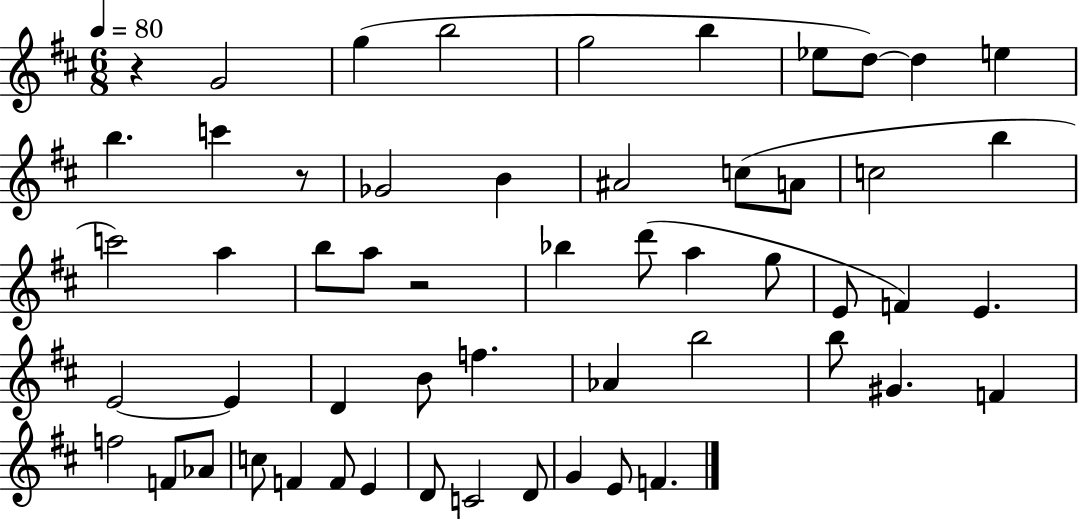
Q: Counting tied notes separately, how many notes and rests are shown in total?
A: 55